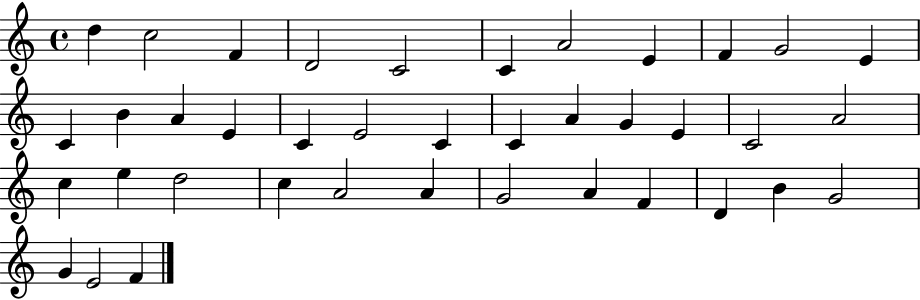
X:1
T:
M:C
L:1/8
K:C
d2 c4 F2 | D4 C4 | C2 A4 E2 | F2 G4 E2 |
C2 B2 A2 E2 | C2 E4 C2 | C2 A2 G2 E2 | C4 A4 |
c2 e2 d4 | c2 A4 A2 | G4 A2 F2 | D2 B2 G4 |
G2 E4 F2 |]